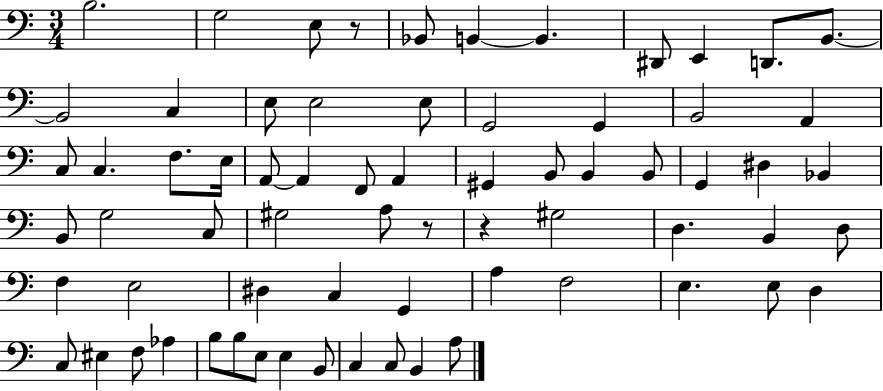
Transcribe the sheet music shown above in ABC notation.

X:1
T:
M:3/4
L:1/8
K:C clef=bass
B,6 | G,4 E, z | _B,, =B,,2- =B,,3 | ^D,, E,,2 =D,,3/2 B,,3/2- |
B,,4 C,2 | E, E,4 E, | G,,4 G,,2 | B,,4 A,,2 |
C, C,3 F,3/2 E,/2 | A,,- A,,2 F,, A,,2 | ^G,,2 B,, B,,2 B,, | G,,2 ^D,2 _B,,2 |
B,, G,4 C, | ^G,4 A, z | z2 ^G,4 | D,3 B,,2 D, |
F,2 E,4 | ^D,2 C,2 G,,2 | A,2 F,4 | E,3 E, D,2 |
C, ^E,2 F, _A,2 | B, B, E, E,2 B,, | C,2 C, B,,2 A, |]